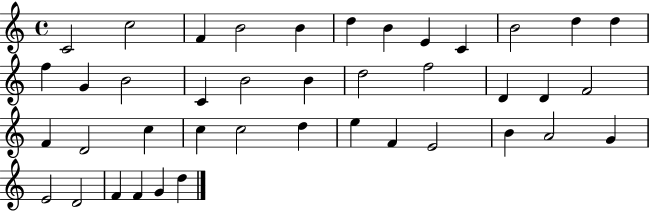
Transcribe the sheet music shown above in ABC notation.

X:1
T:
M:C
L:1/8
K:C
C4 c4 | F2 B4 B2 | d2 B2 E2 C2 | B4 d2 d2 |
f2 G2 B4 | C2 B4 B2 | d4 f4 | D2 D2 F4 |
F2 D4 c2 | c2 c4 d2 | e2 F2 E4 | B2 A4 G2 |
E4 D4 | F2 F2 G2 d2 |]